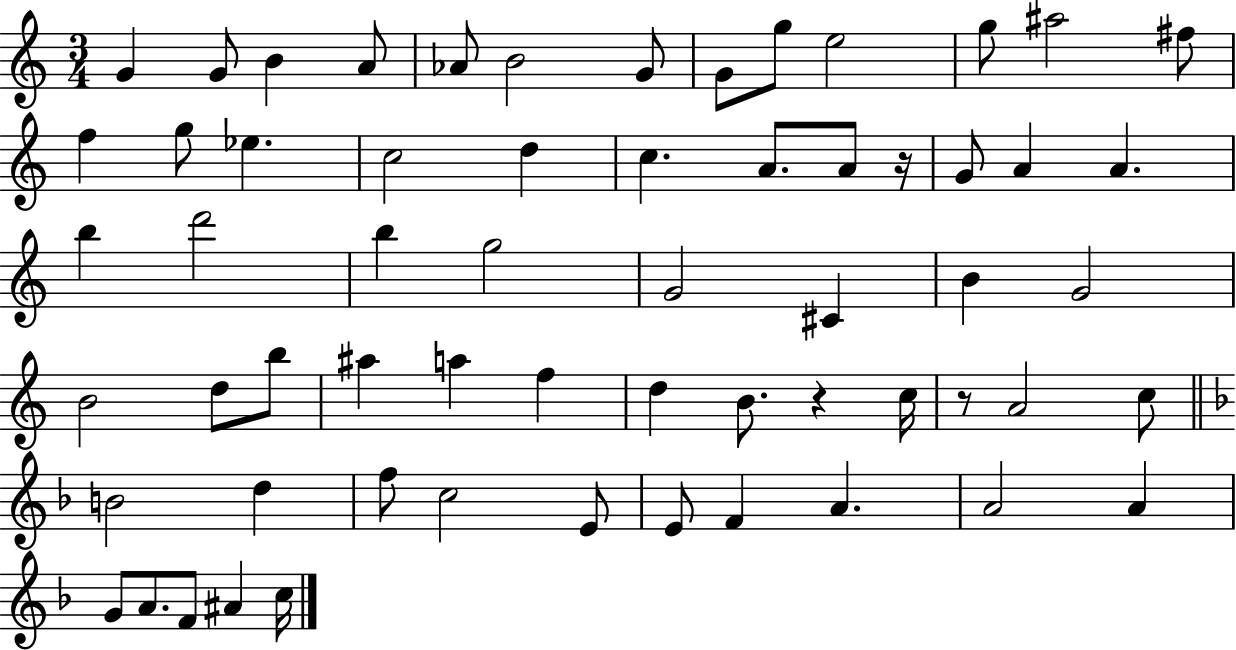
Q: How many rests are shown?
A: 3